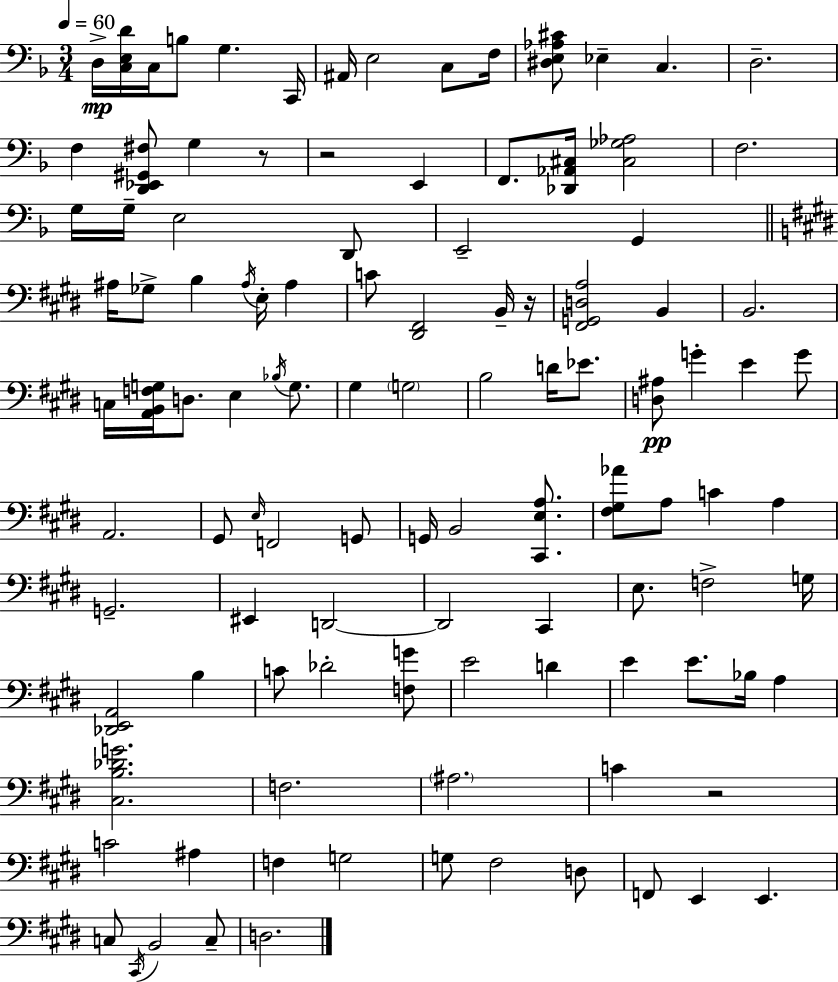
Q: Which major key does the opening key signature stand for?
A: F major